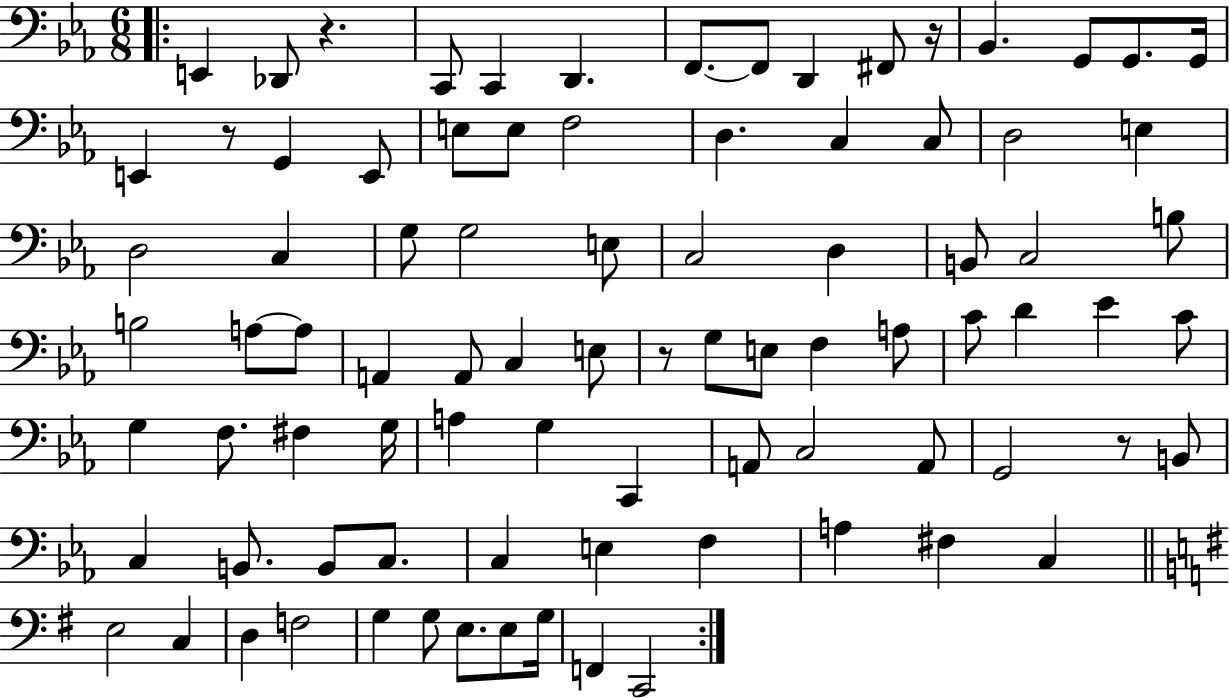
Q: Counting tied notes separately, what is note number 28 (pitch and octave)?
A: G3